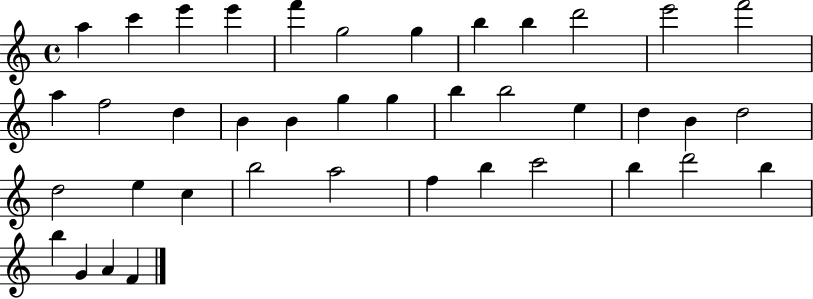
A5/q C6/q E6/q E6/q F6/q G5/h G5/q B5/q B5/q D6/h E6/h F6/h A5/q F5/h D5/q B4/q B4/q G5/q G5/q B5/q B5/h E5/q D5/q B4/q D5/h D5/h E5/q C5/q B5/h A5/h F5/q B5/q C6/h B5/q D6/h B5/q B5/q G4/q A4/q F4/q